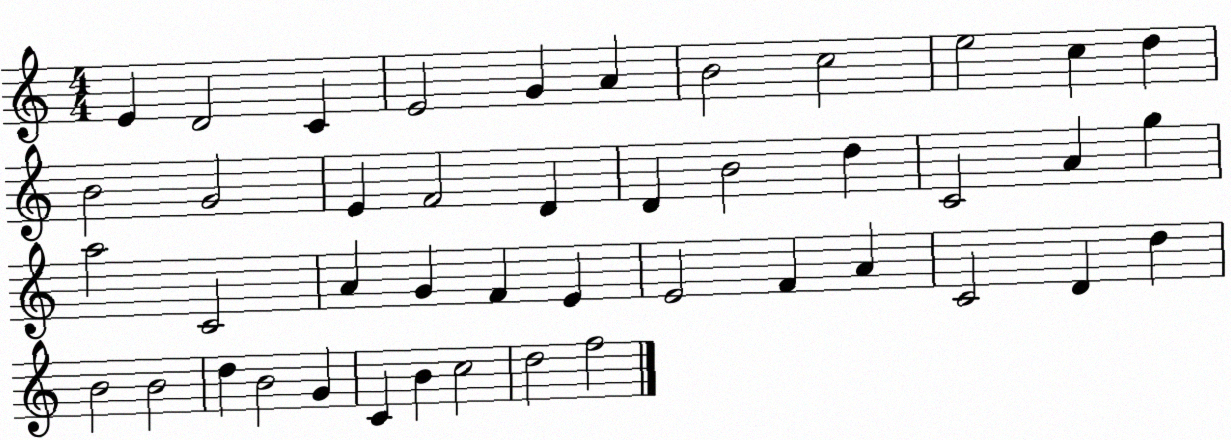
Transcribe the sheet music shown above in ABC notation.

X:1
T:
M:4/4
L:1/8
K:C
E2 D4 C2 | E4 G2 A2 | B4 c4 | e4 c2 d2 |
B4 G4 | E2 F4 D2 | D2 B4 d2 | C4 A2 g2 |
a4 C4 | A2 G2 F2 E2 | E4 F2 A2 | C4 D2 d2 |
B4 B4 | d2 B4 G2 | C2 B2 c4 | d4 f4 |]